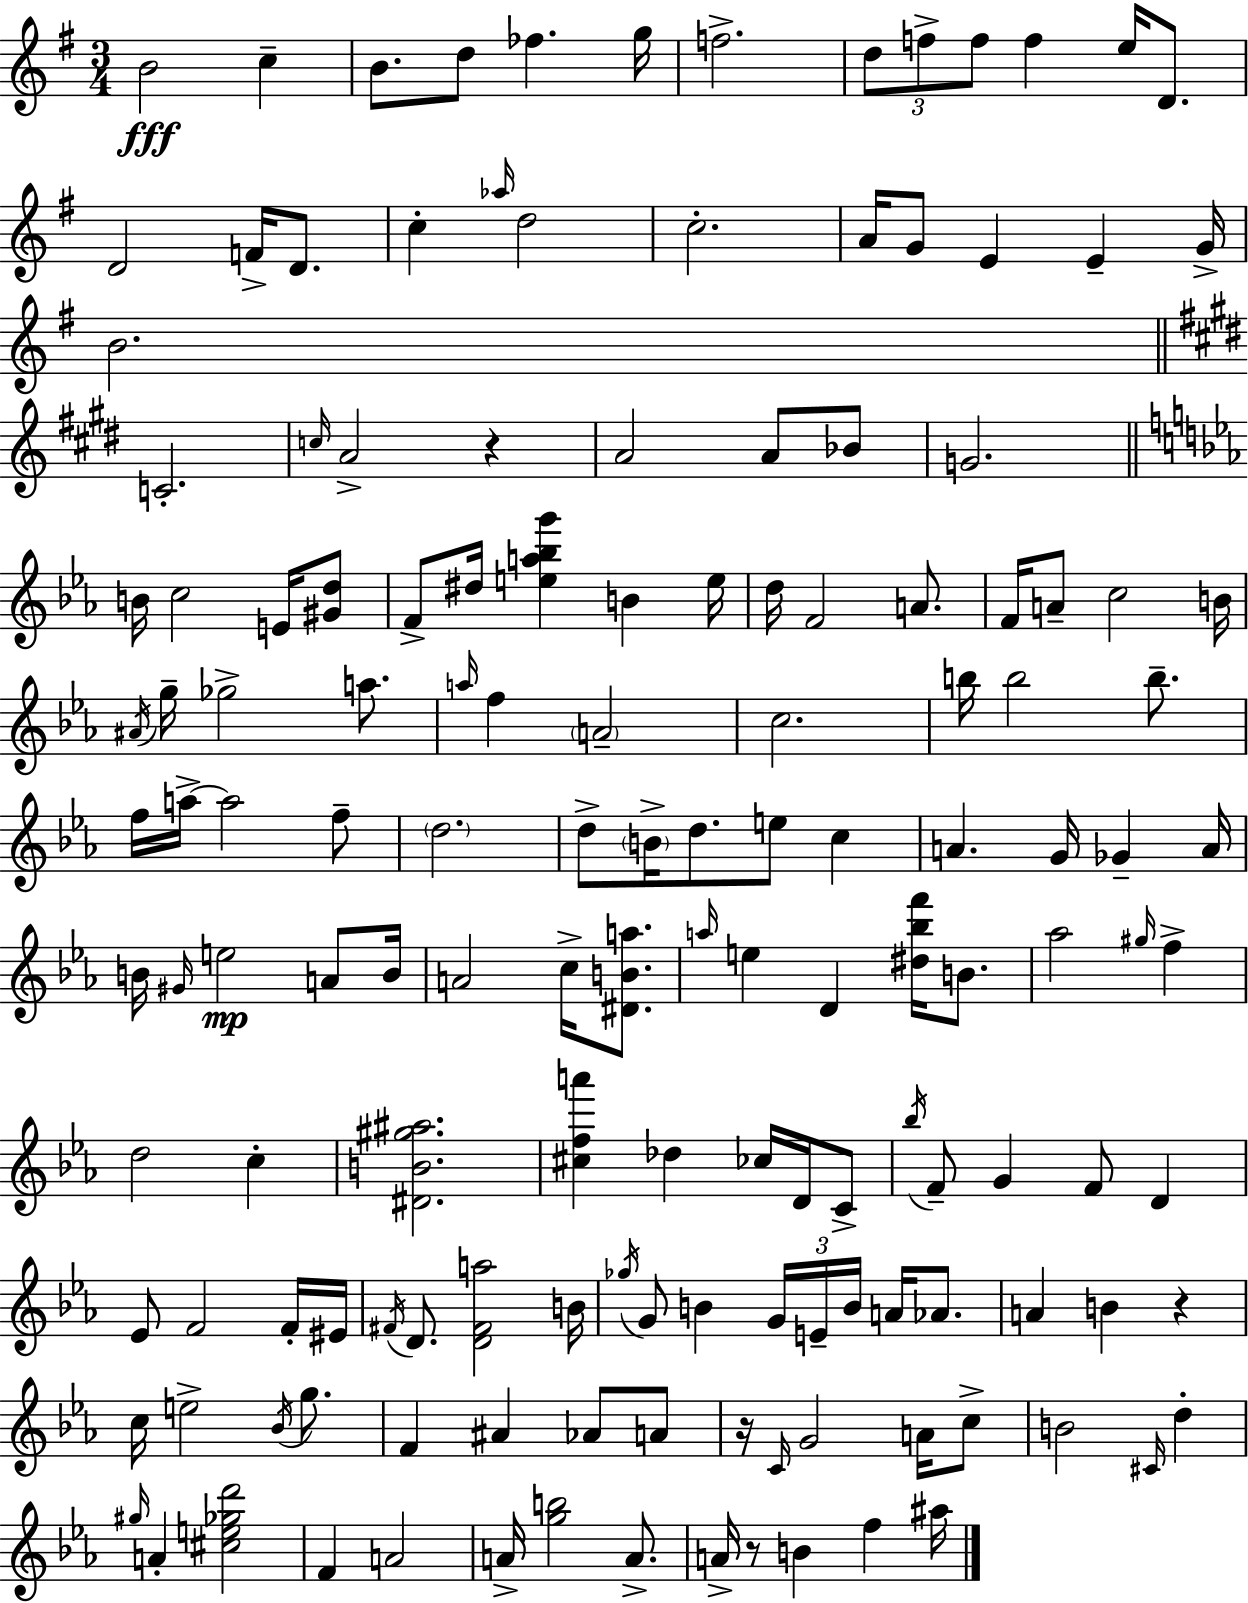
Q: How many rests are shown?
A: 4